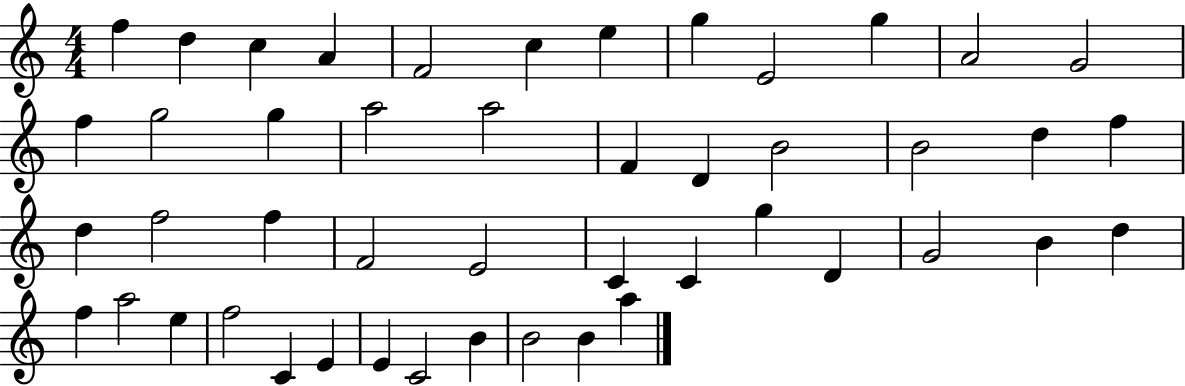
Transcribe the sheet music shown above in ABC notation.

X:1
T:
M:4/4
L:1/8
K:C
f2 d2 c2 A2 | F4 c2 e2 | g2 E4 g2 | A4 G4 |
f2 g4 g2 | a4 a4 | F2 D2 B4 | B4 d2 f2 |
d2 f4 f2 | F4 E4 | C2 C2 g2 D2 | G4 B2 d2 |
f2 a4 e2 | f4 C2 E2 | E2 C4 B2 | B4 B2 a2 |]